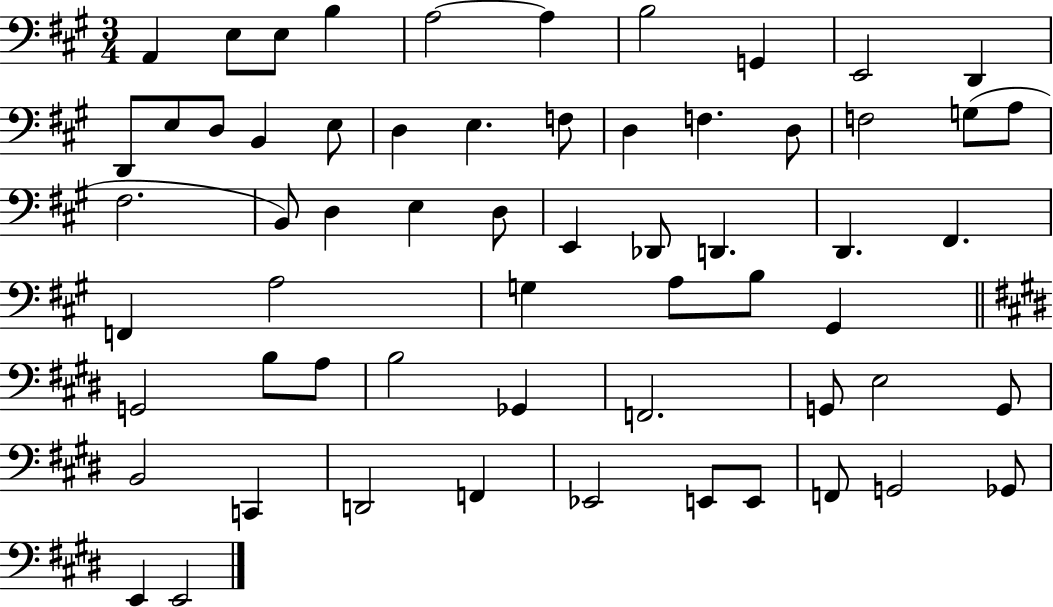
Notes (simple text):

A2/q E3/e E3/e B3/q A3/h A3/q B3/h G2/q E2/h D2/q D2/e E3/e D3/e B2/q E3/e D3/q E3/q. F3/e D3/q F3/q. D3/e F3/h G3/e A3/e F#3/h. B2/e D3/q E3/q D3/e E2/q Db2/e D2/q. D2/q. F#2/q. F2/q A3/h G3/q A3/e B3/e G#2/q G2/h B3/e A3/e B3/h Gb2/q F2/h. G2/e E3/h G2/e B2/h C2/q D2/h F2/q Eb2/h E2/e E2/e F2/e G2/h Gb2/e E2/q E2/h